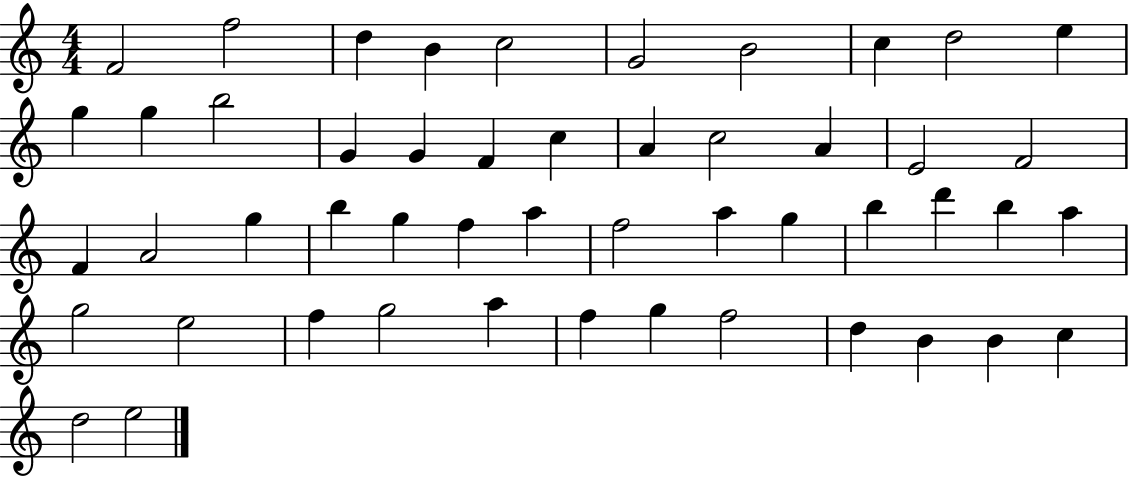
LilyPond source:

{
  \clef treble
  \numericTimeSignature
  \time 4/4
  \key c \major
  f'2 f''2 | d''4 b'4 c''2 | g'2 b'2 | c''4 d''2 e''4 | \break g''4 g''4 b''2 | g'4 g'4 f'4 c''4 | a'4 c''2 a'4 | e'2 f'2 | \break f'4 a'2 g''4 | b''4 g''4 f''4 a''4 | f''2 a''4 g''4 | b''4 d'''4 b''4 a''4 | \break g''2 e''2 | f''4 g''2 a''4 | f''4 g''4 f''2 | d''4 b'4 b'4 c''4 | \break d''2 e''2 | \bar "|."
}